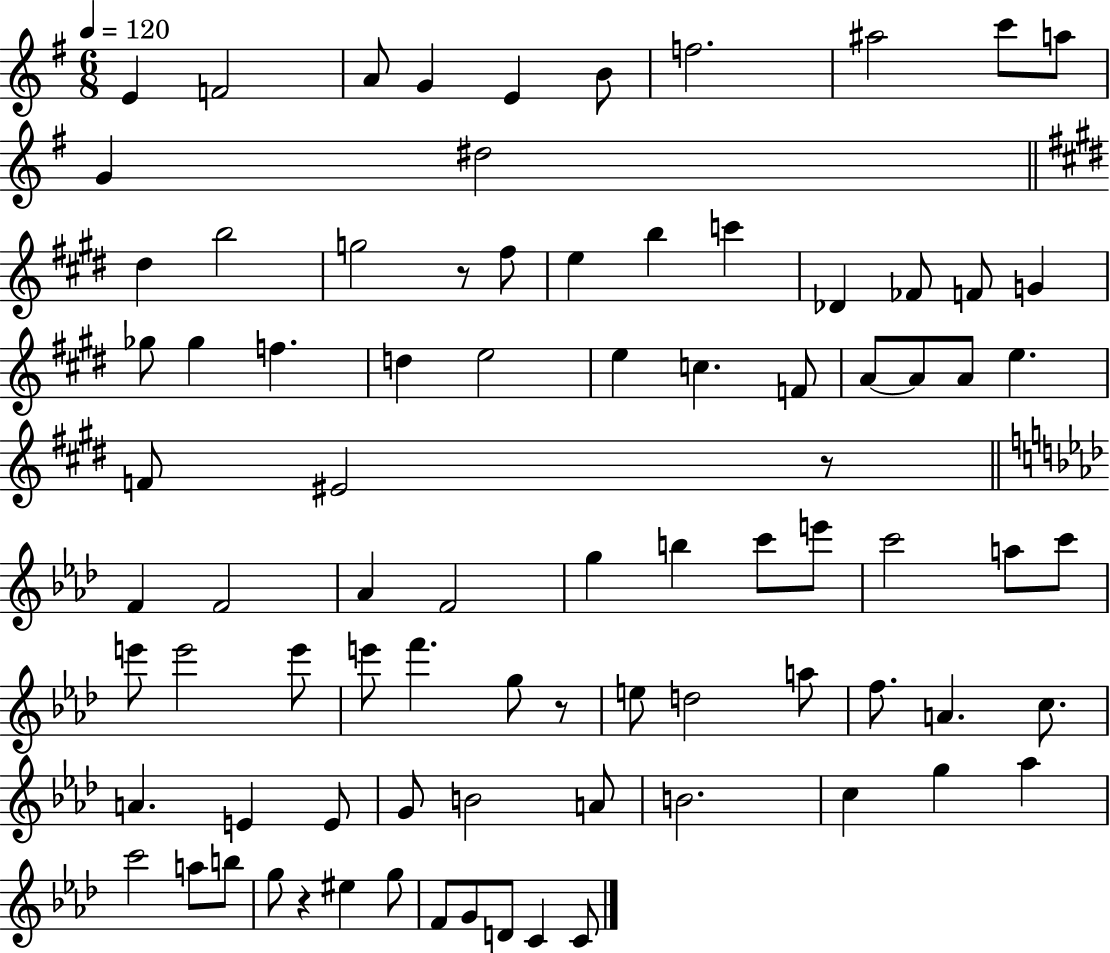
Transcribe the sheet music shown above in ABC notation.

X:1
T:
M:6/8
L:1/8
Q:1/4=120
K:G
E2 =F4 | A G2 E2 B | =f6 | ^a4 c' =a |
G2 ^d4 ||
K:E
d2 b4 | =g4 z f | e2 b2 =c'2 | _D2 _F =F =G2 |
_g _g2 =f3 | =d2 e4 | e2 =c3 =F | A- A A e3 |
=F ^E4 z ||
K:Fm
F2 F4 | A2 F4 | g2 =b2 c' =e' | c'4 =a c' |
=e' =e'4 =e' | =e' f'3 g z | =e =d4 =a | f3/2 =A3 c3/2 |
=A3 =E2 =E | G =B4 =A | =B6 | c2 g2 a2 |
c'4 =a =b | g z2 ^e2 g | F G =D C2 C |]